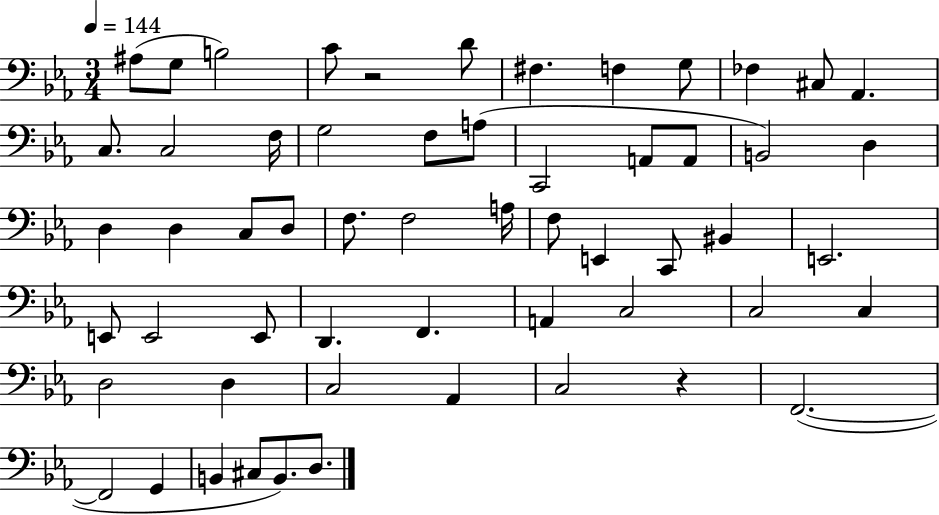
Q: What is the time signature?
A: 3/4